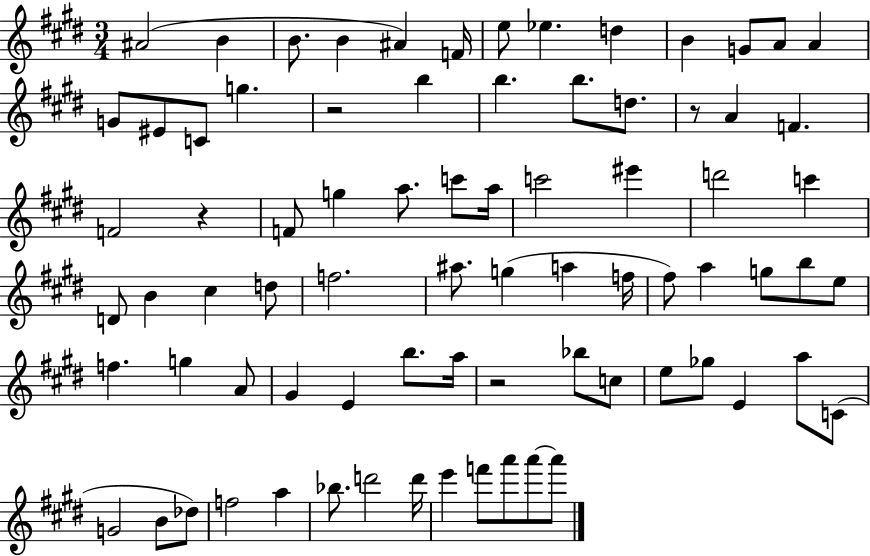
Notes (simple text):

A#4/h B4/q B4/e. B4/q A#4/q F4/s E5/e Eb5/q. D5/q B4/q G4/e A4/e A4/q G4/e E#4/e C4/e G5/q. R/h B5/q B5/q. B5/e. D5/e. R/e A4/q F4/q. F4/h R/q F4/e G5/q A5/e. C6/e A5/s C6/h E#6/q D6/h C6/q D4/e B4/q C#5/q D5/e F5/h. A#5/e. G5/q A5/q F5/s F#5/e A5/q G5/e B5/e E5/e F5/q. G5/q A4/e G#4/q E4/q B5/e. A5/s R/h Bb5/e C5/e E5/e Gb5/e E4/q A5/e C4/e G4/h B4/e Db5/e F5/h A5/q Bb5/e. D6/h D6/s E6/q F6/e A6/e A6/e A6/e